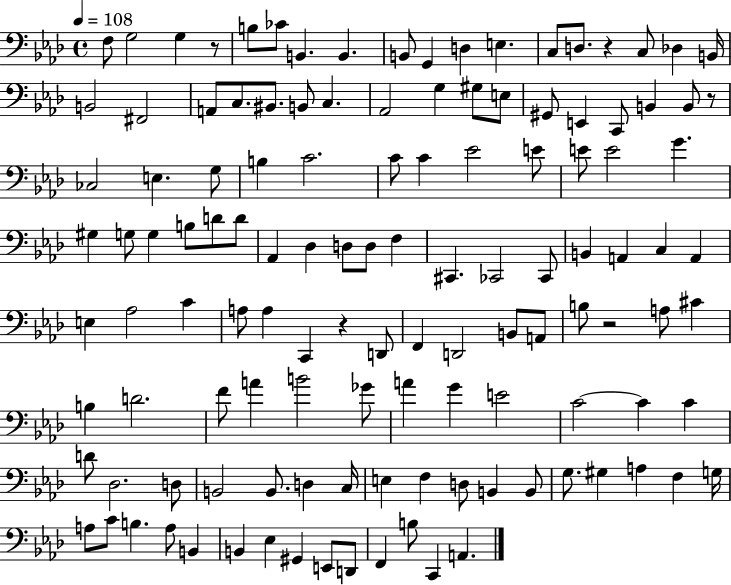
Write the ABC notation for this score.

X:1
T:
M:C
L:1/8
Q:1/4=108
K:Ab clef=bass
F, G,4 G,2 z | =B, _C =B,,3 =B,,3 | =B,, G,,2 =D,2 =E,3 | C, =D,3/2 z2 C, _D,2 =B,,/2 |
=B,,4 ^F,,4 | =A,, C,3/2 ^B,,3/2 =B,, C,3 | A,,4 G,2 ^G, =E, | ^G,, =E,,2 C,, =B,,2 =B,, z |
_C,4 =E,3 G, | =B,2 C6 | C C2 E4 =E | =E =E4 G3 |
^G,2 =G, =G,2 =B, =D =D | A,,2 D,2 =D, =D, F,2 | ^C,,3 _C,,4 _C,, | =B,,2 =A,,2 C,2 =A,,2 |
=E,2 A,4 C2 | =A, =A,2 C,,2 z2 =D,, | F,,2 =D,,4 =B,, =A,, | =B, z4 =A, ^C2 |
=B,2 =D6 | F =A2 =B4 _G | =A2 G2 =E4 | C4- C2 C2 |
=D _D,6 =D, | =B,,4 =B,,3/2 =D,2 C,/2 | =E,2 F,2 =D, =B,,2 =B,, | G,3/2 ^G,2 =A,2 F,2 =G,/2 |
=A, C =B,3 =A, =B,,2 | =B,,2 E,2 ^G,,2 =E,, =D,, | F,,2 =B, C,,2 =A,,3 |]